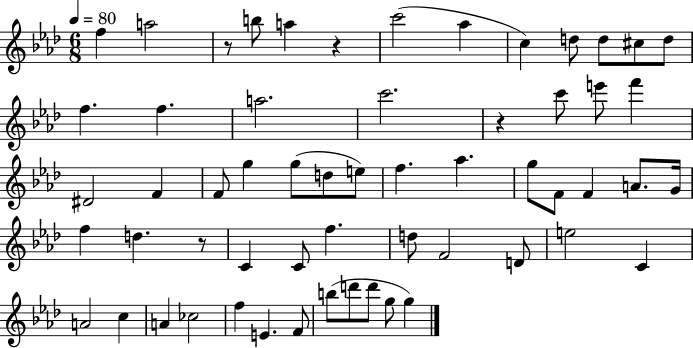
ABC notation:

X:1
T:
M:6/8
L:1/8
Q:1/4=80
K:Ab
f2 =a4 | z =b =a2 z2 | (c'4 a2 | c2) =d =d ^c =d |
f3 f3 | =a6 | c'6 | z2 c' =e' f'2 |
^D4 F2 | F g2 (g =d =e) | f3 a3 | g F F2 =A3/2 G/2 |
f2 =d3 z | C2 C f3 | =d F4 =D | =e4 C2 |
=A4 c2 | =A2 _c4 | f2 =E3 F | (=b =d' =d' g g2) |]